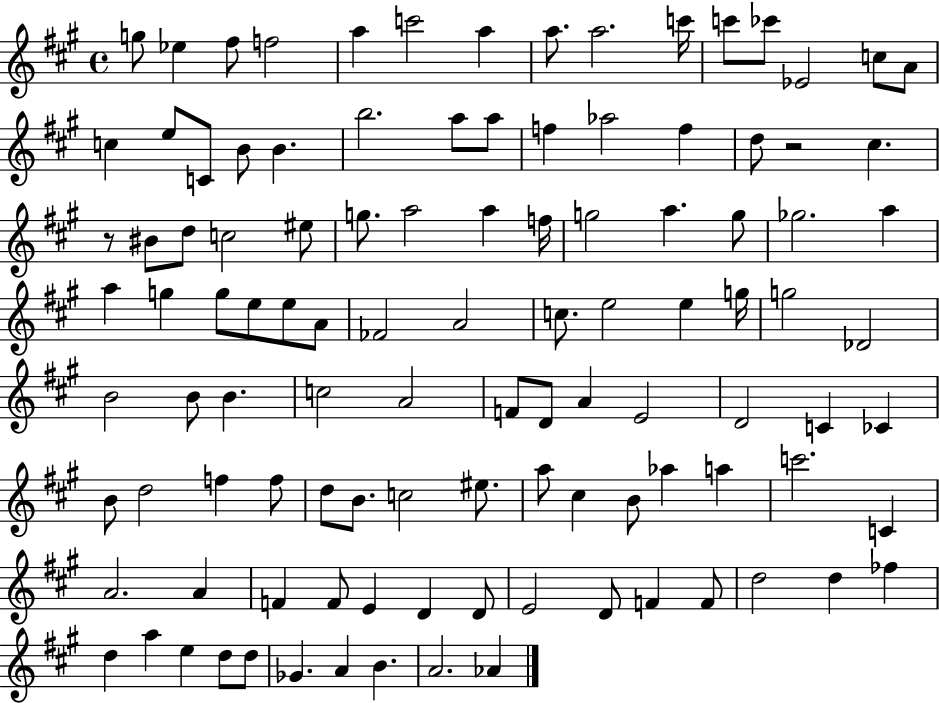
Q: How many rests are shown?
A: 2